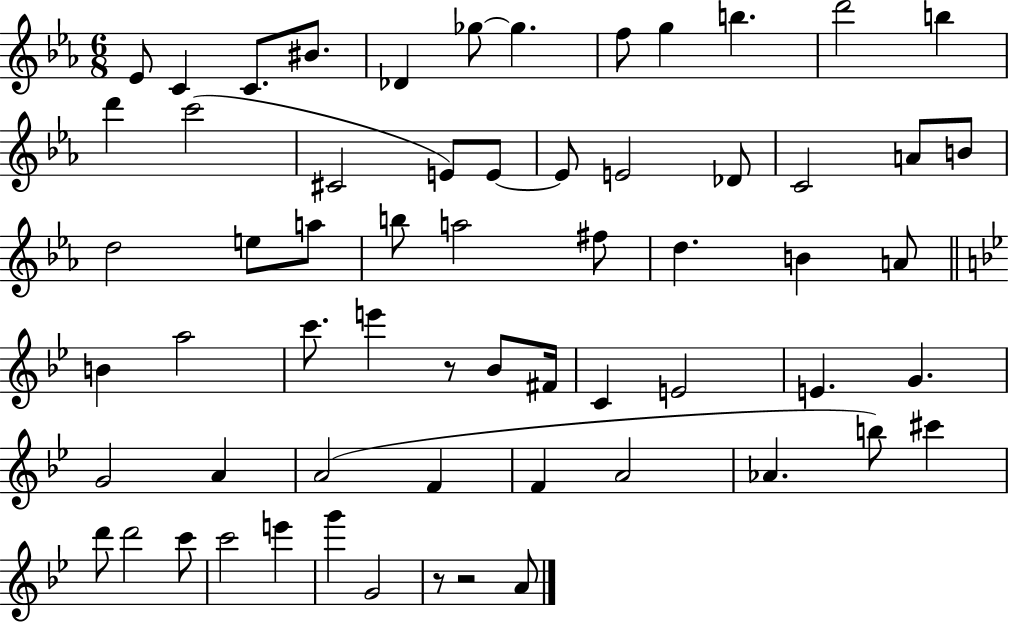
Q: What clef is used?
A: treble